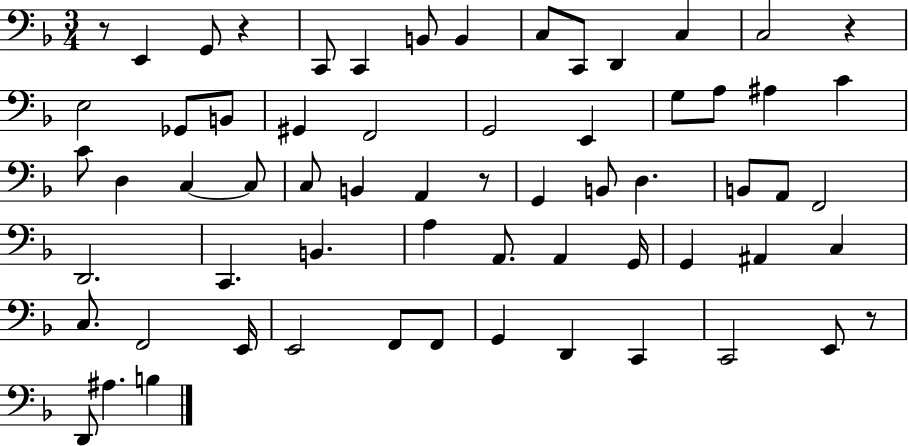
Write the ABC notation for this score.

X:1
T:
M:3/4
L:1/8
K:F clef=bass
z E,,2 G,, z2 | C,, C,,2 =B,, =B,,2 | C, C,, D,,2 C,2 | C,4 z2 |
E,4 _G,, =B,, | ^G,,2 F,,4 | G,,4 E,,2 | G, A, ^A,2 C2 |
C D,2 C,2- C, | C, =B,,2 A,,2 z | G,,2 =B,, D,3 | =B,, A,, F,,4 |
D,,6 | C,,3 =B,,3 | A,2 A,,3/2 A,,2 G,,/2 | G,,2 ^A,,2 C,2 |
C,3/2 F,,4 E,,/2 | E,,4 F,, F,, | G,,2 D,,2 C,,2 | C,,4 E,, z |
D,, ^A,3 =B,2 |]